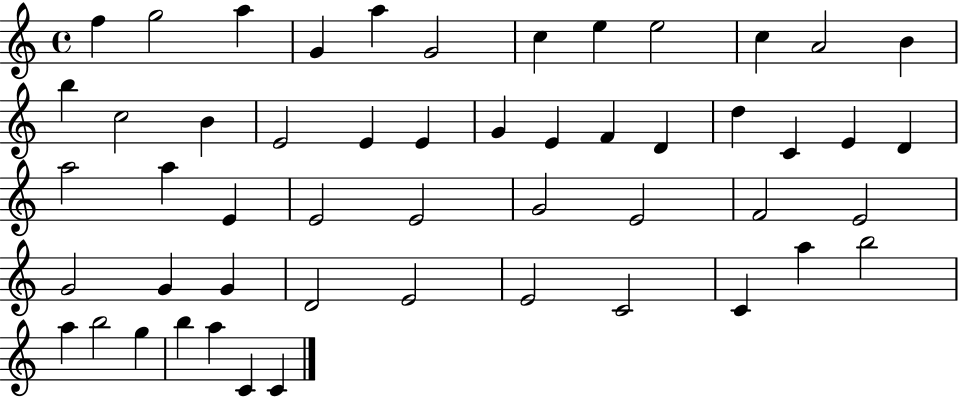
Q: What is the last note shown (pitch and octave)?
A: C4